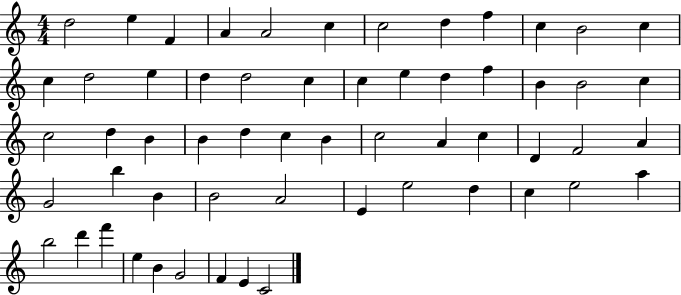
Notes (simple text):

D5/h E5/q F4/q A4/q A4/h C5/q C5/h D5/q F5/q C5/q B4/h C5/q C5/q D5/h E5/q D5/q D5/h C5/q C5/q E5/q D5/q F5/q B4/q B4/h C5/q C5/h D5/q B4/q B4/q D5/q C5/q B4/q C5/h A4/q C5/q D4/q F4/h A4/q G4/h B5/q B4/q B4/h A4/h E4/q E5/h D5/q C5/q E5/h A5/q B5/h D6/q F6/q E5/q B4/q G4/h F4/q E4/q C4/h